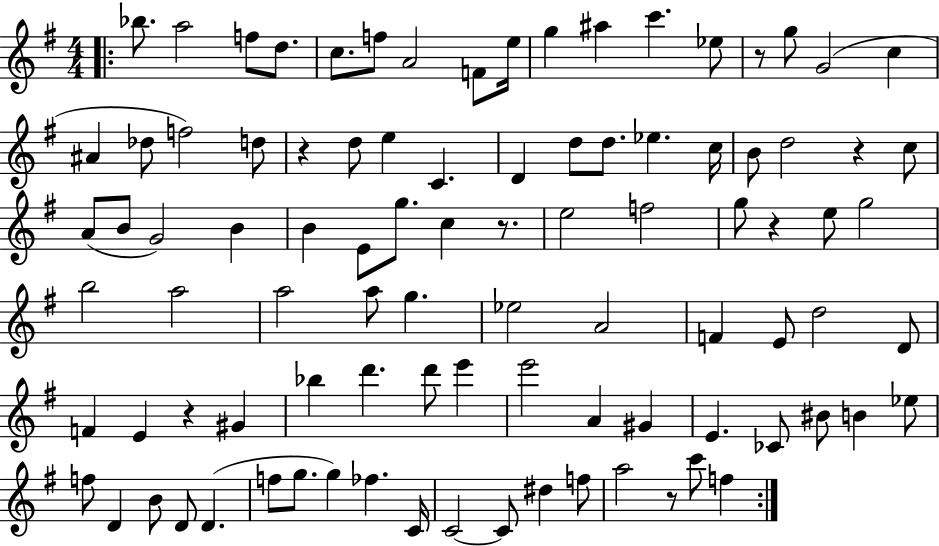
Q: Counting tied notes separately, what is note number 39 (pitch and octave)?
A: C5